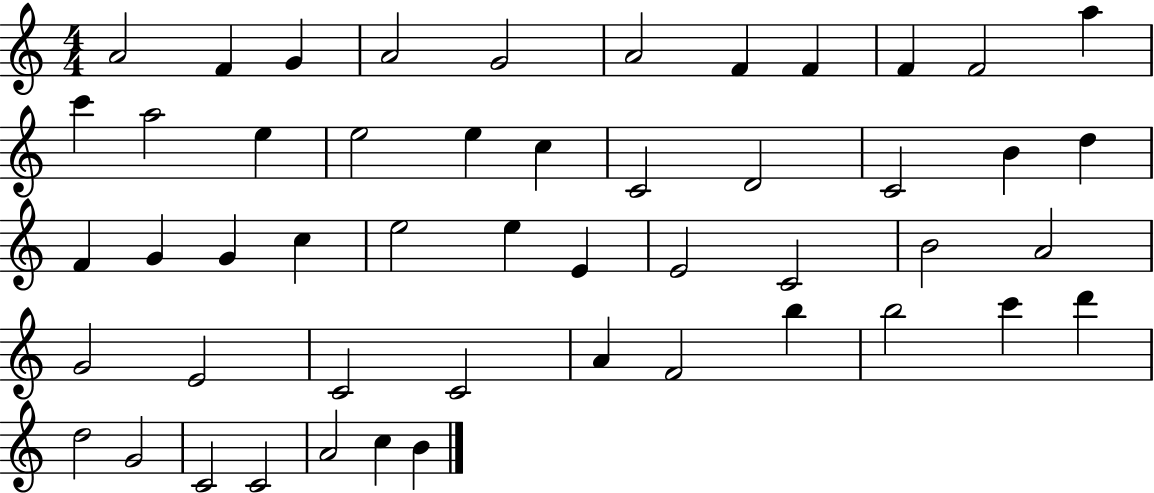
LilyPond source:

{
  \clef treble
  \numericTimeSignature
  \time 4/4
  \key c \major
  a'2 f'4 g'4 | a'2 g'2 | a'2 f'4 f'4 | f'4 f'2 a''4 | \break c'''4 a''2 e''4 | e''2 e''4 c''4 | c'2 d'2 | c'2 b'4 d''4 | \break f'4 g'4 g'4 c''4 | e''2 e''4 e'4 | e'2 c'2 | b'2 a'2 | \break g'2 e'2 | c'2 c'2 | a'4 f'2 b''4 | b''2 c'''4 d'''4 | \break d''2 g'2 | c'2 c'2 | a'2 c''4 b'4 | \bar "|."
}